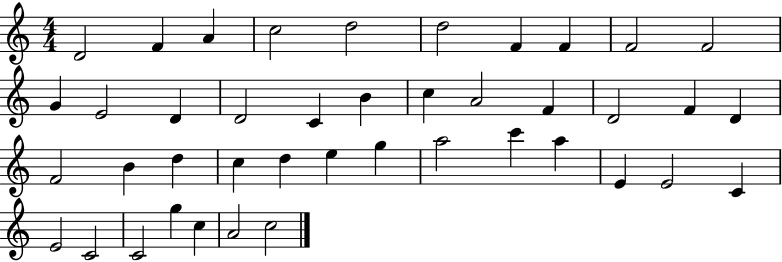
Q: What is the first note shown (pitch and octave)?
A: D4